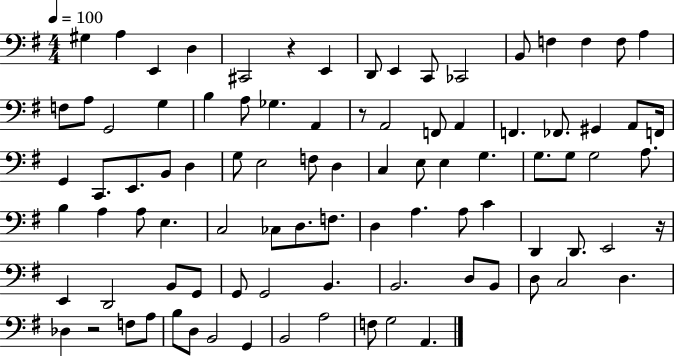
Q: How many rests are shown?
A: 4